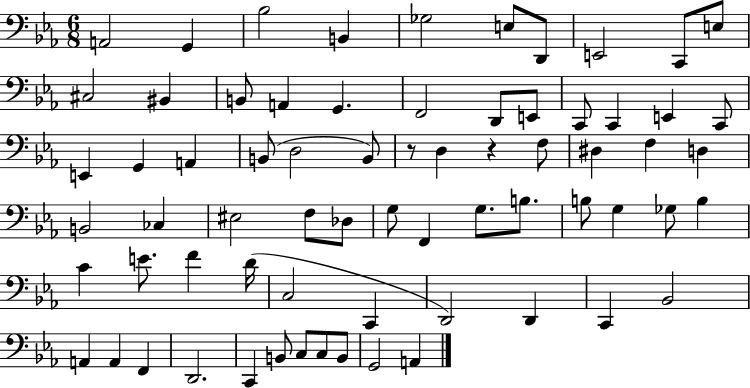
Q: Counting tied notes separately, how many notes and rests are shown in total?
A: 69